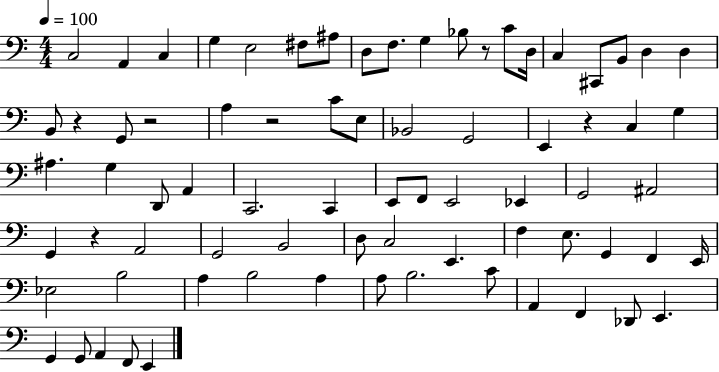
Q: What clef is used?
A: bass